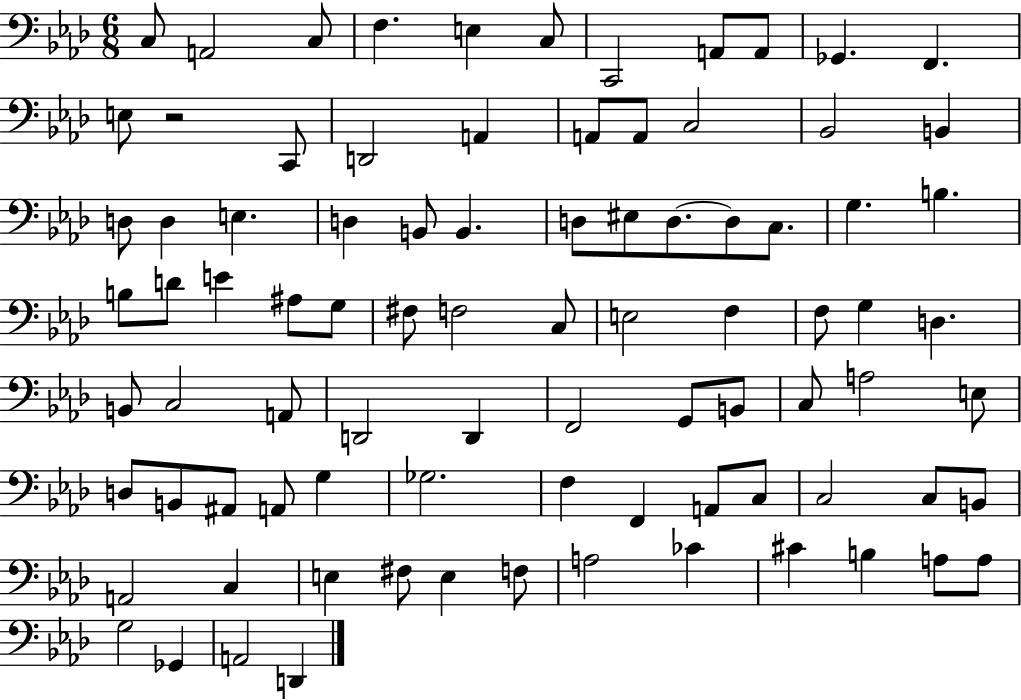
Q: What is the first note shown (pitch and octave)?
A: C3